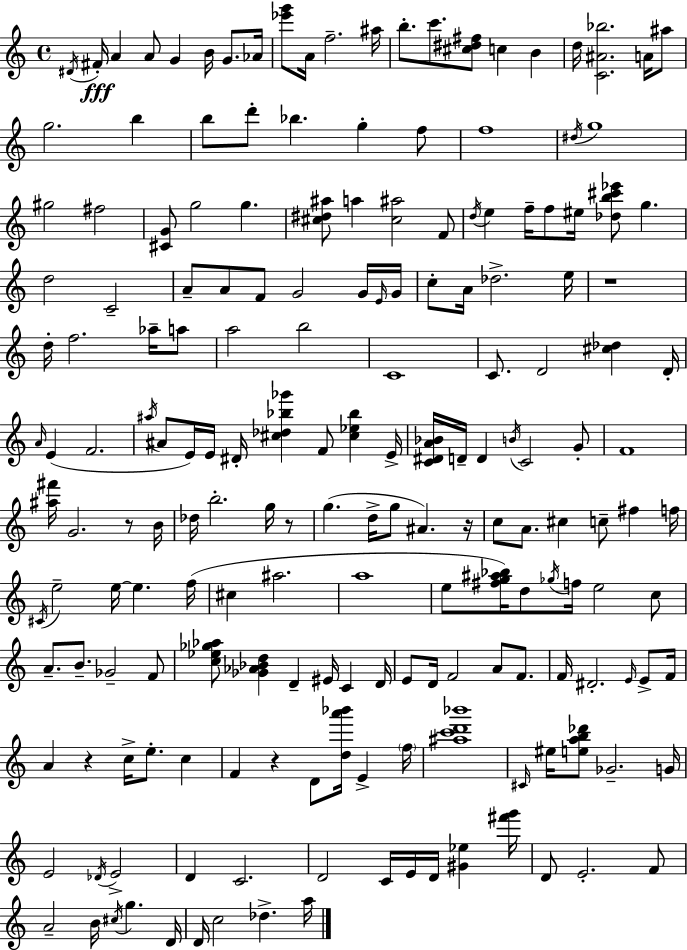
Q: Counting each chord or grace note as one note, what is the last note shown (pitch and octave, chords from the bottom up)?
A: A5